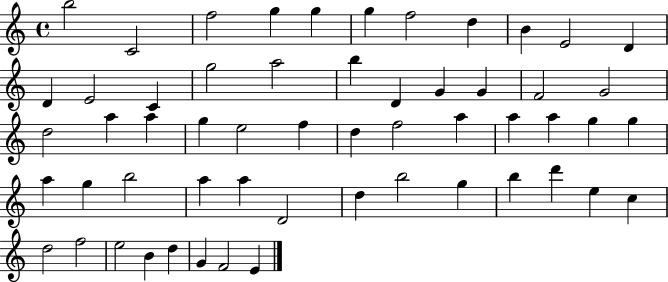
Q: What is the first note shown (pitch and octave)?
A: B5